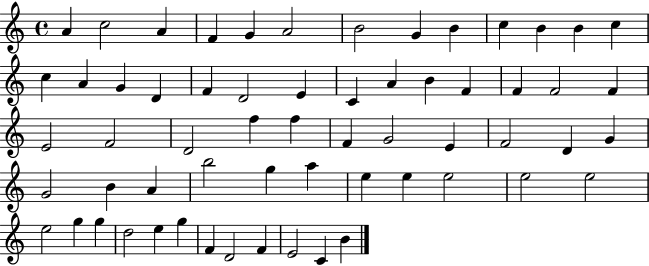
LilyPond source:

{
  \clef treble
  \time 4/4
  \defaultTimeSignature
  \key c \major
  a'4 c''2 a'4 | f'4 g'4 a'2 | b'2 g'4 b'4 | c''4 b'4 b'4 c''4 | \break c''4 a'4 g'4 d'4 | f'4 d'2 e'4 | c'4 a'4 b'4 f'4 | f'4 f'2 f'4 | \break e'2 f'2 | d'2 f''4 f''4 | f'4 g'2 e'4 | f'2 d'4 g'4 | \break g'2 b'4 a'4 | b''2 g''4 a''4 | e''4 e''4 e''2 | e''2 e''2 | \break e''2 g''4 g''4 | d''2 e''4 g''4 | f'4 d'2 f'4 | e'2 c'4 b'4 | \break \bar "|."
}